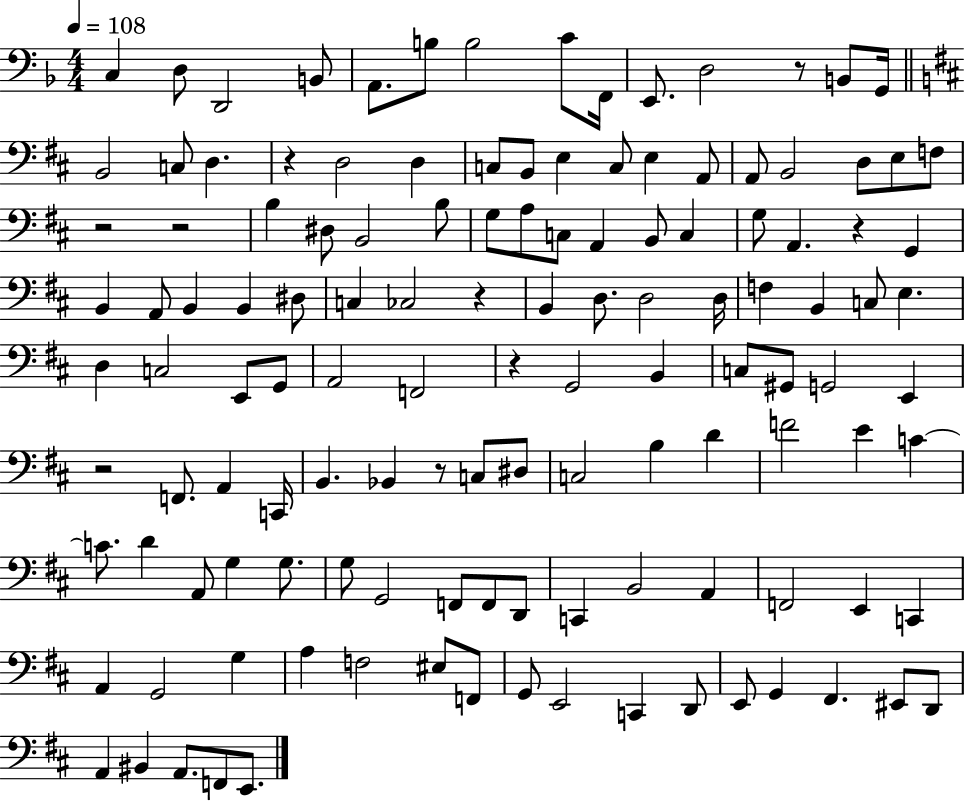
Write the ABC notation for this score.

X:1
T:
M:4/4
L:1/8
Q:1/4=108
K:F clef=bass
C,2 D, D,,4 =B,, | A,,3/2 =B, =B,4 C F,,/2 | E,,3/2 D,4 z =B,, G,,/2 ||
K:D clef=bass
B,,4 =C, D,3 | z2 D,4 D,2 | =C, B,, E,2 =C, E,2 A,, | A,, B,,4 D, E, =F, |
z4 z4 | B,2 ^D, B,,4 B, | G, A, =C, A,,2 B,, =C,2 | G, A,,3 z2 G,,2 |
B,,2 A,, B,,2 B,,2 ^D, | =C,2 _C,4 z2 | B,,2 D,3/2 D,4 D,/2 | =F,2 B,,2 =C, E,3 |
D,2 =C,4 E,, G,, | A,,4 =F,,4 | z2 G,,4 B,,2 | =C, ^G,, =G,,4 E,,2 |
z4 =F,,3/2 A,,2 =C,,/2 | B,,3 _B,,2 z =C, ^D, | =C,4 B,2 D2 | =F4 E2 =C2- |
=C3/2 D2 A,, G,2 G,3/2 | G, G,,4 =F,, =F,, D,, | =C,,2 B,,4 A,,2 | =F,,4 E,,2 =C,,2 |
A,,2 G,,4 G,2 | A,2 =F,4 ^E, =F,, | G,, E,,4 =C,,2 D,, | E,, G,,2 F,,3 ^E,, D,, |
A,,2 ^B,,2 A,,3/2 =F,, E,,3/2 |]